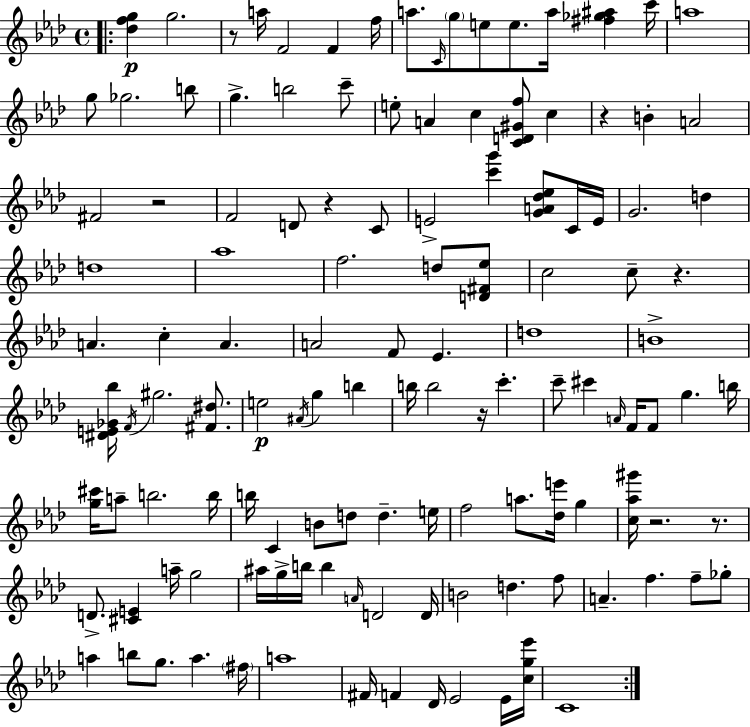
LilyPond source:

{
  \clef treble
  \time 4/4
  \defaultTimeSignature
  \key f \minor
  \repeat volta 2 { \bar ".|:" <des'' f'' g''>4\p g''2. | r8 a''16 f'2 f'4 f''16 | a''8. \grace { c'16 } \parenthesize g''8 e''8 e''8. a''16 <fis'' ges'' ais''>4 c'''16 | a''1 | \break g''8 ges''2. b''8 | g''4.-> b''2 c'''8-- | e''8-. a'4 c''4 <c' d' gis' f''>8 c''4 | r4 b'4-. a'2 | \break fis'2 r2 | f'2 d'8 r4 c'8 | e'2-> <c''' g'''>4 <g' a' des'' ees''>8 c'16 e'16 | g'2. d''4 | \break d''1 | aes''1 | f''2. d''8 <d' fis' ees''>8 | c''2 c''8-- r4. | \break a'4. c''4-. a'4. | a'2 f'8 ees'4. | d''1 | b'1-> | \break <dis' e' ges' bes''>16 \acciaccatura { f'16 } gis''2. <fis' dis''>8. | e''2\p \acciaccatura { ais'16 } g''4 b''4 | b''16 b''2 r16 c'''4.-. | c'''8-- cis'''4 \grace { a'16 } f'16 f'8 g''4. b''16 | \break <g'' cis'''>16 a''8-- b''2. b''16 | b''16 c'4 b'8 d''8 d''4.-- e''16 | f''2 a''8. <des'' e'''>16 g''4 | <c'' aes'' gis'''>16 r2. r8. | \break d'8.-> <cis' e'>4 a''16-- g''2 | ais''16 g''16-> b''16 b''4 \grace { a'16 } d'2 d'16 | b'2 d''4. f''8 | a'4.-- f''4. f''8-- ges''8-. | \break a''4 b''8 g''8. a''4. \parenthesize fis''16 | a''1 | fis'16 f'4 des'16 ees'2 ees'16 <c'' g'' ees'''>16 | c'1 | \break }
}